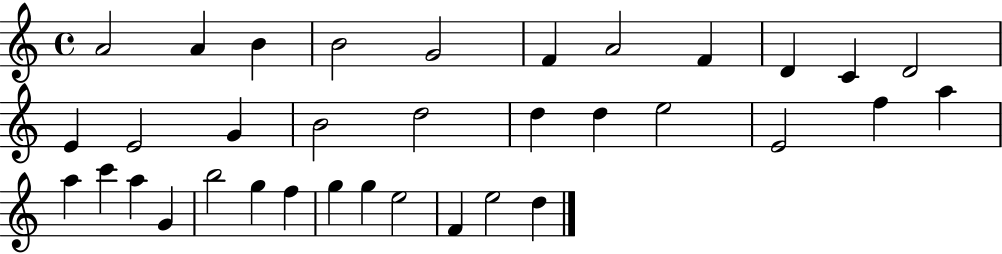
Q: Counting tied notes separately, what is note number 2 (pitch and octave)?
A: A4